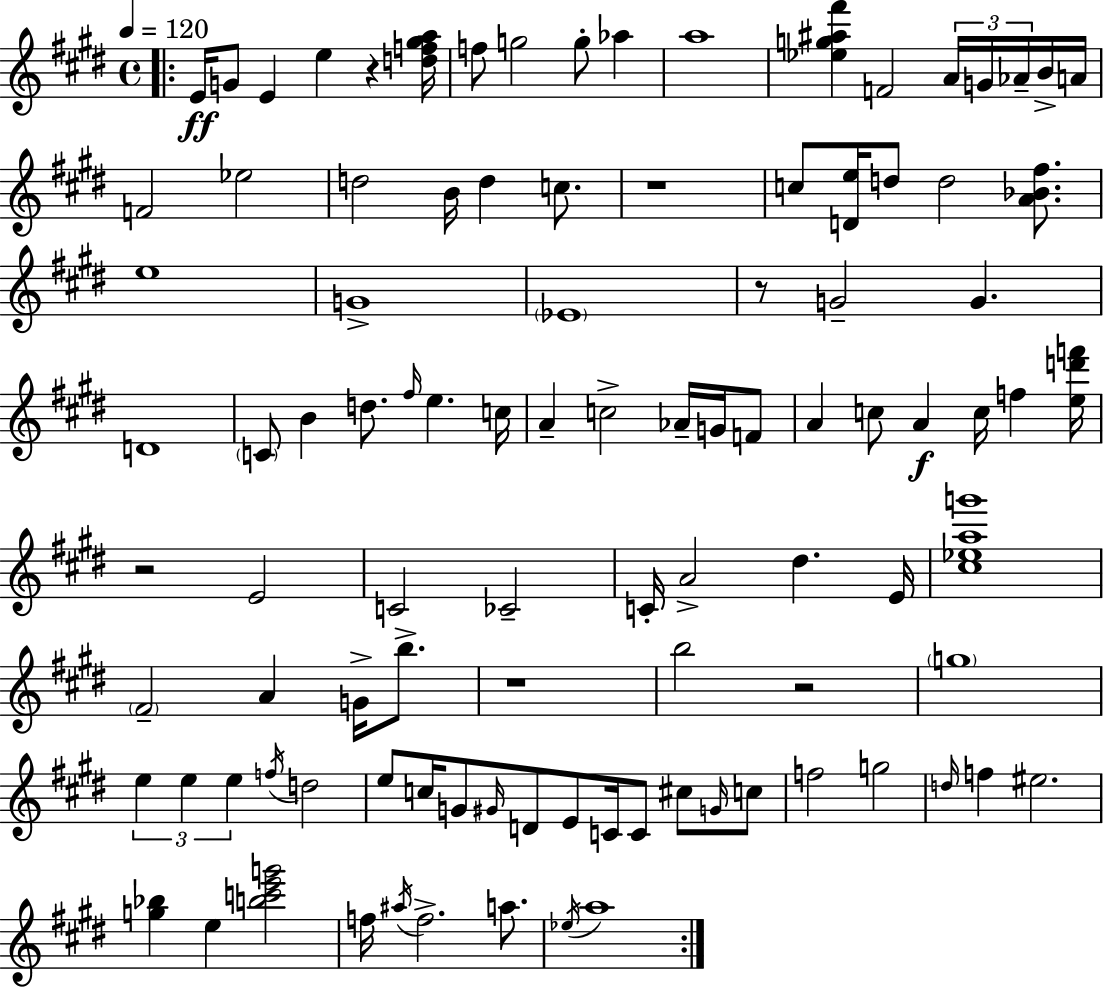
X:1
T:
M:C
L:1/8
Q:1/4=120
K:E
|: !ff!E/2 =G E2 e2 z2 [=d=f^ga]/2 | =f =g4 .=g _a2 | a8 | [_e=g^af']2 =F4 (3=A/2 =G/2 !tenuto!_A/2 !accent!B/2 =A/2 |
=F4 _e4 | =d4 B/2 =d2 =c3/2 | z8 | =c [=De]/2 =d =d4 [A_Bf]3/2 |
e8 | !accent!=G8 | _E8 | z !tenuto!=G4 =G3 |
=D8 | =C B2 =d3/2 {f/2} e3 =c/2 | !tenuto!A2 !accent!=c4 !tenuto!_A/2 =G/2 =F | A2 =c !f!A2 =c/2 =f2 [e=d'=f']/2 |
z4 E4 | =C4 !tenuto!_C4 | .=C/2 !accent!A4 d3 E/2 | [c_ea=g']8 |
!tenuto!F4 A2 !accent!=G/2 !accent!b3/2 | z8 | b4 z4 | =g8 |
(3e2 e2 e2 {/=f/2} =d4 | e =c/2 =G {^G/2} =D E =C/2 =C ^c {=G/2} =c | =f4 =g4 | {=d/2} =f2 ^e6 |
[=g_b]2 e2 [=b=c'e'=g']4 | =f/2 {/^a/2} !accent!=f6 =a3/2 | {/_e/2} a8 :|